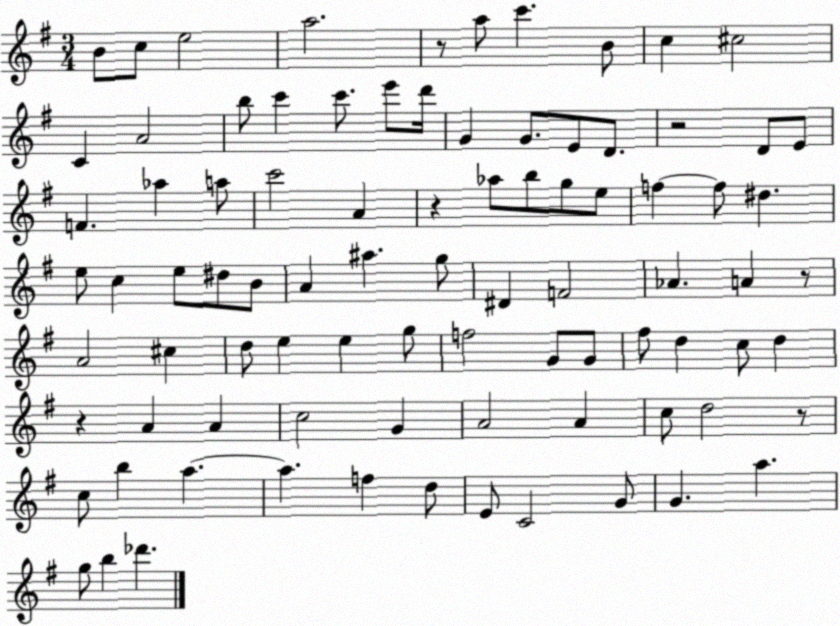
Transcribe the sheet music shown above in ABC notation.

X:1
T:
M:3/4
L:1/8
K:G
B c e4 | a6 | z a c'3 B | c2 ^c4 |
C2 A4 | b c'2 c'3/2 e' d'/2 | G2 G3/2 E D3/2 | z4 D E |
=F3 _a2 =a | c'4 A2 | z2 _a b g e | =f2- =f ^d3 |
e c2 e ^d B | A2 ^a3 g | ^D2 =F4 | _A3 =A2 z |
A4 ^c2 | d e2 e2 g | =f4 G G | f d2 c d2 |
z2 A2 A2 | c4 G2 | A4 A2 | c d4 z |
c b2 a3- | a3 =f2 d | E C4 G | G3 a3 |
g b2 _d'3 |]